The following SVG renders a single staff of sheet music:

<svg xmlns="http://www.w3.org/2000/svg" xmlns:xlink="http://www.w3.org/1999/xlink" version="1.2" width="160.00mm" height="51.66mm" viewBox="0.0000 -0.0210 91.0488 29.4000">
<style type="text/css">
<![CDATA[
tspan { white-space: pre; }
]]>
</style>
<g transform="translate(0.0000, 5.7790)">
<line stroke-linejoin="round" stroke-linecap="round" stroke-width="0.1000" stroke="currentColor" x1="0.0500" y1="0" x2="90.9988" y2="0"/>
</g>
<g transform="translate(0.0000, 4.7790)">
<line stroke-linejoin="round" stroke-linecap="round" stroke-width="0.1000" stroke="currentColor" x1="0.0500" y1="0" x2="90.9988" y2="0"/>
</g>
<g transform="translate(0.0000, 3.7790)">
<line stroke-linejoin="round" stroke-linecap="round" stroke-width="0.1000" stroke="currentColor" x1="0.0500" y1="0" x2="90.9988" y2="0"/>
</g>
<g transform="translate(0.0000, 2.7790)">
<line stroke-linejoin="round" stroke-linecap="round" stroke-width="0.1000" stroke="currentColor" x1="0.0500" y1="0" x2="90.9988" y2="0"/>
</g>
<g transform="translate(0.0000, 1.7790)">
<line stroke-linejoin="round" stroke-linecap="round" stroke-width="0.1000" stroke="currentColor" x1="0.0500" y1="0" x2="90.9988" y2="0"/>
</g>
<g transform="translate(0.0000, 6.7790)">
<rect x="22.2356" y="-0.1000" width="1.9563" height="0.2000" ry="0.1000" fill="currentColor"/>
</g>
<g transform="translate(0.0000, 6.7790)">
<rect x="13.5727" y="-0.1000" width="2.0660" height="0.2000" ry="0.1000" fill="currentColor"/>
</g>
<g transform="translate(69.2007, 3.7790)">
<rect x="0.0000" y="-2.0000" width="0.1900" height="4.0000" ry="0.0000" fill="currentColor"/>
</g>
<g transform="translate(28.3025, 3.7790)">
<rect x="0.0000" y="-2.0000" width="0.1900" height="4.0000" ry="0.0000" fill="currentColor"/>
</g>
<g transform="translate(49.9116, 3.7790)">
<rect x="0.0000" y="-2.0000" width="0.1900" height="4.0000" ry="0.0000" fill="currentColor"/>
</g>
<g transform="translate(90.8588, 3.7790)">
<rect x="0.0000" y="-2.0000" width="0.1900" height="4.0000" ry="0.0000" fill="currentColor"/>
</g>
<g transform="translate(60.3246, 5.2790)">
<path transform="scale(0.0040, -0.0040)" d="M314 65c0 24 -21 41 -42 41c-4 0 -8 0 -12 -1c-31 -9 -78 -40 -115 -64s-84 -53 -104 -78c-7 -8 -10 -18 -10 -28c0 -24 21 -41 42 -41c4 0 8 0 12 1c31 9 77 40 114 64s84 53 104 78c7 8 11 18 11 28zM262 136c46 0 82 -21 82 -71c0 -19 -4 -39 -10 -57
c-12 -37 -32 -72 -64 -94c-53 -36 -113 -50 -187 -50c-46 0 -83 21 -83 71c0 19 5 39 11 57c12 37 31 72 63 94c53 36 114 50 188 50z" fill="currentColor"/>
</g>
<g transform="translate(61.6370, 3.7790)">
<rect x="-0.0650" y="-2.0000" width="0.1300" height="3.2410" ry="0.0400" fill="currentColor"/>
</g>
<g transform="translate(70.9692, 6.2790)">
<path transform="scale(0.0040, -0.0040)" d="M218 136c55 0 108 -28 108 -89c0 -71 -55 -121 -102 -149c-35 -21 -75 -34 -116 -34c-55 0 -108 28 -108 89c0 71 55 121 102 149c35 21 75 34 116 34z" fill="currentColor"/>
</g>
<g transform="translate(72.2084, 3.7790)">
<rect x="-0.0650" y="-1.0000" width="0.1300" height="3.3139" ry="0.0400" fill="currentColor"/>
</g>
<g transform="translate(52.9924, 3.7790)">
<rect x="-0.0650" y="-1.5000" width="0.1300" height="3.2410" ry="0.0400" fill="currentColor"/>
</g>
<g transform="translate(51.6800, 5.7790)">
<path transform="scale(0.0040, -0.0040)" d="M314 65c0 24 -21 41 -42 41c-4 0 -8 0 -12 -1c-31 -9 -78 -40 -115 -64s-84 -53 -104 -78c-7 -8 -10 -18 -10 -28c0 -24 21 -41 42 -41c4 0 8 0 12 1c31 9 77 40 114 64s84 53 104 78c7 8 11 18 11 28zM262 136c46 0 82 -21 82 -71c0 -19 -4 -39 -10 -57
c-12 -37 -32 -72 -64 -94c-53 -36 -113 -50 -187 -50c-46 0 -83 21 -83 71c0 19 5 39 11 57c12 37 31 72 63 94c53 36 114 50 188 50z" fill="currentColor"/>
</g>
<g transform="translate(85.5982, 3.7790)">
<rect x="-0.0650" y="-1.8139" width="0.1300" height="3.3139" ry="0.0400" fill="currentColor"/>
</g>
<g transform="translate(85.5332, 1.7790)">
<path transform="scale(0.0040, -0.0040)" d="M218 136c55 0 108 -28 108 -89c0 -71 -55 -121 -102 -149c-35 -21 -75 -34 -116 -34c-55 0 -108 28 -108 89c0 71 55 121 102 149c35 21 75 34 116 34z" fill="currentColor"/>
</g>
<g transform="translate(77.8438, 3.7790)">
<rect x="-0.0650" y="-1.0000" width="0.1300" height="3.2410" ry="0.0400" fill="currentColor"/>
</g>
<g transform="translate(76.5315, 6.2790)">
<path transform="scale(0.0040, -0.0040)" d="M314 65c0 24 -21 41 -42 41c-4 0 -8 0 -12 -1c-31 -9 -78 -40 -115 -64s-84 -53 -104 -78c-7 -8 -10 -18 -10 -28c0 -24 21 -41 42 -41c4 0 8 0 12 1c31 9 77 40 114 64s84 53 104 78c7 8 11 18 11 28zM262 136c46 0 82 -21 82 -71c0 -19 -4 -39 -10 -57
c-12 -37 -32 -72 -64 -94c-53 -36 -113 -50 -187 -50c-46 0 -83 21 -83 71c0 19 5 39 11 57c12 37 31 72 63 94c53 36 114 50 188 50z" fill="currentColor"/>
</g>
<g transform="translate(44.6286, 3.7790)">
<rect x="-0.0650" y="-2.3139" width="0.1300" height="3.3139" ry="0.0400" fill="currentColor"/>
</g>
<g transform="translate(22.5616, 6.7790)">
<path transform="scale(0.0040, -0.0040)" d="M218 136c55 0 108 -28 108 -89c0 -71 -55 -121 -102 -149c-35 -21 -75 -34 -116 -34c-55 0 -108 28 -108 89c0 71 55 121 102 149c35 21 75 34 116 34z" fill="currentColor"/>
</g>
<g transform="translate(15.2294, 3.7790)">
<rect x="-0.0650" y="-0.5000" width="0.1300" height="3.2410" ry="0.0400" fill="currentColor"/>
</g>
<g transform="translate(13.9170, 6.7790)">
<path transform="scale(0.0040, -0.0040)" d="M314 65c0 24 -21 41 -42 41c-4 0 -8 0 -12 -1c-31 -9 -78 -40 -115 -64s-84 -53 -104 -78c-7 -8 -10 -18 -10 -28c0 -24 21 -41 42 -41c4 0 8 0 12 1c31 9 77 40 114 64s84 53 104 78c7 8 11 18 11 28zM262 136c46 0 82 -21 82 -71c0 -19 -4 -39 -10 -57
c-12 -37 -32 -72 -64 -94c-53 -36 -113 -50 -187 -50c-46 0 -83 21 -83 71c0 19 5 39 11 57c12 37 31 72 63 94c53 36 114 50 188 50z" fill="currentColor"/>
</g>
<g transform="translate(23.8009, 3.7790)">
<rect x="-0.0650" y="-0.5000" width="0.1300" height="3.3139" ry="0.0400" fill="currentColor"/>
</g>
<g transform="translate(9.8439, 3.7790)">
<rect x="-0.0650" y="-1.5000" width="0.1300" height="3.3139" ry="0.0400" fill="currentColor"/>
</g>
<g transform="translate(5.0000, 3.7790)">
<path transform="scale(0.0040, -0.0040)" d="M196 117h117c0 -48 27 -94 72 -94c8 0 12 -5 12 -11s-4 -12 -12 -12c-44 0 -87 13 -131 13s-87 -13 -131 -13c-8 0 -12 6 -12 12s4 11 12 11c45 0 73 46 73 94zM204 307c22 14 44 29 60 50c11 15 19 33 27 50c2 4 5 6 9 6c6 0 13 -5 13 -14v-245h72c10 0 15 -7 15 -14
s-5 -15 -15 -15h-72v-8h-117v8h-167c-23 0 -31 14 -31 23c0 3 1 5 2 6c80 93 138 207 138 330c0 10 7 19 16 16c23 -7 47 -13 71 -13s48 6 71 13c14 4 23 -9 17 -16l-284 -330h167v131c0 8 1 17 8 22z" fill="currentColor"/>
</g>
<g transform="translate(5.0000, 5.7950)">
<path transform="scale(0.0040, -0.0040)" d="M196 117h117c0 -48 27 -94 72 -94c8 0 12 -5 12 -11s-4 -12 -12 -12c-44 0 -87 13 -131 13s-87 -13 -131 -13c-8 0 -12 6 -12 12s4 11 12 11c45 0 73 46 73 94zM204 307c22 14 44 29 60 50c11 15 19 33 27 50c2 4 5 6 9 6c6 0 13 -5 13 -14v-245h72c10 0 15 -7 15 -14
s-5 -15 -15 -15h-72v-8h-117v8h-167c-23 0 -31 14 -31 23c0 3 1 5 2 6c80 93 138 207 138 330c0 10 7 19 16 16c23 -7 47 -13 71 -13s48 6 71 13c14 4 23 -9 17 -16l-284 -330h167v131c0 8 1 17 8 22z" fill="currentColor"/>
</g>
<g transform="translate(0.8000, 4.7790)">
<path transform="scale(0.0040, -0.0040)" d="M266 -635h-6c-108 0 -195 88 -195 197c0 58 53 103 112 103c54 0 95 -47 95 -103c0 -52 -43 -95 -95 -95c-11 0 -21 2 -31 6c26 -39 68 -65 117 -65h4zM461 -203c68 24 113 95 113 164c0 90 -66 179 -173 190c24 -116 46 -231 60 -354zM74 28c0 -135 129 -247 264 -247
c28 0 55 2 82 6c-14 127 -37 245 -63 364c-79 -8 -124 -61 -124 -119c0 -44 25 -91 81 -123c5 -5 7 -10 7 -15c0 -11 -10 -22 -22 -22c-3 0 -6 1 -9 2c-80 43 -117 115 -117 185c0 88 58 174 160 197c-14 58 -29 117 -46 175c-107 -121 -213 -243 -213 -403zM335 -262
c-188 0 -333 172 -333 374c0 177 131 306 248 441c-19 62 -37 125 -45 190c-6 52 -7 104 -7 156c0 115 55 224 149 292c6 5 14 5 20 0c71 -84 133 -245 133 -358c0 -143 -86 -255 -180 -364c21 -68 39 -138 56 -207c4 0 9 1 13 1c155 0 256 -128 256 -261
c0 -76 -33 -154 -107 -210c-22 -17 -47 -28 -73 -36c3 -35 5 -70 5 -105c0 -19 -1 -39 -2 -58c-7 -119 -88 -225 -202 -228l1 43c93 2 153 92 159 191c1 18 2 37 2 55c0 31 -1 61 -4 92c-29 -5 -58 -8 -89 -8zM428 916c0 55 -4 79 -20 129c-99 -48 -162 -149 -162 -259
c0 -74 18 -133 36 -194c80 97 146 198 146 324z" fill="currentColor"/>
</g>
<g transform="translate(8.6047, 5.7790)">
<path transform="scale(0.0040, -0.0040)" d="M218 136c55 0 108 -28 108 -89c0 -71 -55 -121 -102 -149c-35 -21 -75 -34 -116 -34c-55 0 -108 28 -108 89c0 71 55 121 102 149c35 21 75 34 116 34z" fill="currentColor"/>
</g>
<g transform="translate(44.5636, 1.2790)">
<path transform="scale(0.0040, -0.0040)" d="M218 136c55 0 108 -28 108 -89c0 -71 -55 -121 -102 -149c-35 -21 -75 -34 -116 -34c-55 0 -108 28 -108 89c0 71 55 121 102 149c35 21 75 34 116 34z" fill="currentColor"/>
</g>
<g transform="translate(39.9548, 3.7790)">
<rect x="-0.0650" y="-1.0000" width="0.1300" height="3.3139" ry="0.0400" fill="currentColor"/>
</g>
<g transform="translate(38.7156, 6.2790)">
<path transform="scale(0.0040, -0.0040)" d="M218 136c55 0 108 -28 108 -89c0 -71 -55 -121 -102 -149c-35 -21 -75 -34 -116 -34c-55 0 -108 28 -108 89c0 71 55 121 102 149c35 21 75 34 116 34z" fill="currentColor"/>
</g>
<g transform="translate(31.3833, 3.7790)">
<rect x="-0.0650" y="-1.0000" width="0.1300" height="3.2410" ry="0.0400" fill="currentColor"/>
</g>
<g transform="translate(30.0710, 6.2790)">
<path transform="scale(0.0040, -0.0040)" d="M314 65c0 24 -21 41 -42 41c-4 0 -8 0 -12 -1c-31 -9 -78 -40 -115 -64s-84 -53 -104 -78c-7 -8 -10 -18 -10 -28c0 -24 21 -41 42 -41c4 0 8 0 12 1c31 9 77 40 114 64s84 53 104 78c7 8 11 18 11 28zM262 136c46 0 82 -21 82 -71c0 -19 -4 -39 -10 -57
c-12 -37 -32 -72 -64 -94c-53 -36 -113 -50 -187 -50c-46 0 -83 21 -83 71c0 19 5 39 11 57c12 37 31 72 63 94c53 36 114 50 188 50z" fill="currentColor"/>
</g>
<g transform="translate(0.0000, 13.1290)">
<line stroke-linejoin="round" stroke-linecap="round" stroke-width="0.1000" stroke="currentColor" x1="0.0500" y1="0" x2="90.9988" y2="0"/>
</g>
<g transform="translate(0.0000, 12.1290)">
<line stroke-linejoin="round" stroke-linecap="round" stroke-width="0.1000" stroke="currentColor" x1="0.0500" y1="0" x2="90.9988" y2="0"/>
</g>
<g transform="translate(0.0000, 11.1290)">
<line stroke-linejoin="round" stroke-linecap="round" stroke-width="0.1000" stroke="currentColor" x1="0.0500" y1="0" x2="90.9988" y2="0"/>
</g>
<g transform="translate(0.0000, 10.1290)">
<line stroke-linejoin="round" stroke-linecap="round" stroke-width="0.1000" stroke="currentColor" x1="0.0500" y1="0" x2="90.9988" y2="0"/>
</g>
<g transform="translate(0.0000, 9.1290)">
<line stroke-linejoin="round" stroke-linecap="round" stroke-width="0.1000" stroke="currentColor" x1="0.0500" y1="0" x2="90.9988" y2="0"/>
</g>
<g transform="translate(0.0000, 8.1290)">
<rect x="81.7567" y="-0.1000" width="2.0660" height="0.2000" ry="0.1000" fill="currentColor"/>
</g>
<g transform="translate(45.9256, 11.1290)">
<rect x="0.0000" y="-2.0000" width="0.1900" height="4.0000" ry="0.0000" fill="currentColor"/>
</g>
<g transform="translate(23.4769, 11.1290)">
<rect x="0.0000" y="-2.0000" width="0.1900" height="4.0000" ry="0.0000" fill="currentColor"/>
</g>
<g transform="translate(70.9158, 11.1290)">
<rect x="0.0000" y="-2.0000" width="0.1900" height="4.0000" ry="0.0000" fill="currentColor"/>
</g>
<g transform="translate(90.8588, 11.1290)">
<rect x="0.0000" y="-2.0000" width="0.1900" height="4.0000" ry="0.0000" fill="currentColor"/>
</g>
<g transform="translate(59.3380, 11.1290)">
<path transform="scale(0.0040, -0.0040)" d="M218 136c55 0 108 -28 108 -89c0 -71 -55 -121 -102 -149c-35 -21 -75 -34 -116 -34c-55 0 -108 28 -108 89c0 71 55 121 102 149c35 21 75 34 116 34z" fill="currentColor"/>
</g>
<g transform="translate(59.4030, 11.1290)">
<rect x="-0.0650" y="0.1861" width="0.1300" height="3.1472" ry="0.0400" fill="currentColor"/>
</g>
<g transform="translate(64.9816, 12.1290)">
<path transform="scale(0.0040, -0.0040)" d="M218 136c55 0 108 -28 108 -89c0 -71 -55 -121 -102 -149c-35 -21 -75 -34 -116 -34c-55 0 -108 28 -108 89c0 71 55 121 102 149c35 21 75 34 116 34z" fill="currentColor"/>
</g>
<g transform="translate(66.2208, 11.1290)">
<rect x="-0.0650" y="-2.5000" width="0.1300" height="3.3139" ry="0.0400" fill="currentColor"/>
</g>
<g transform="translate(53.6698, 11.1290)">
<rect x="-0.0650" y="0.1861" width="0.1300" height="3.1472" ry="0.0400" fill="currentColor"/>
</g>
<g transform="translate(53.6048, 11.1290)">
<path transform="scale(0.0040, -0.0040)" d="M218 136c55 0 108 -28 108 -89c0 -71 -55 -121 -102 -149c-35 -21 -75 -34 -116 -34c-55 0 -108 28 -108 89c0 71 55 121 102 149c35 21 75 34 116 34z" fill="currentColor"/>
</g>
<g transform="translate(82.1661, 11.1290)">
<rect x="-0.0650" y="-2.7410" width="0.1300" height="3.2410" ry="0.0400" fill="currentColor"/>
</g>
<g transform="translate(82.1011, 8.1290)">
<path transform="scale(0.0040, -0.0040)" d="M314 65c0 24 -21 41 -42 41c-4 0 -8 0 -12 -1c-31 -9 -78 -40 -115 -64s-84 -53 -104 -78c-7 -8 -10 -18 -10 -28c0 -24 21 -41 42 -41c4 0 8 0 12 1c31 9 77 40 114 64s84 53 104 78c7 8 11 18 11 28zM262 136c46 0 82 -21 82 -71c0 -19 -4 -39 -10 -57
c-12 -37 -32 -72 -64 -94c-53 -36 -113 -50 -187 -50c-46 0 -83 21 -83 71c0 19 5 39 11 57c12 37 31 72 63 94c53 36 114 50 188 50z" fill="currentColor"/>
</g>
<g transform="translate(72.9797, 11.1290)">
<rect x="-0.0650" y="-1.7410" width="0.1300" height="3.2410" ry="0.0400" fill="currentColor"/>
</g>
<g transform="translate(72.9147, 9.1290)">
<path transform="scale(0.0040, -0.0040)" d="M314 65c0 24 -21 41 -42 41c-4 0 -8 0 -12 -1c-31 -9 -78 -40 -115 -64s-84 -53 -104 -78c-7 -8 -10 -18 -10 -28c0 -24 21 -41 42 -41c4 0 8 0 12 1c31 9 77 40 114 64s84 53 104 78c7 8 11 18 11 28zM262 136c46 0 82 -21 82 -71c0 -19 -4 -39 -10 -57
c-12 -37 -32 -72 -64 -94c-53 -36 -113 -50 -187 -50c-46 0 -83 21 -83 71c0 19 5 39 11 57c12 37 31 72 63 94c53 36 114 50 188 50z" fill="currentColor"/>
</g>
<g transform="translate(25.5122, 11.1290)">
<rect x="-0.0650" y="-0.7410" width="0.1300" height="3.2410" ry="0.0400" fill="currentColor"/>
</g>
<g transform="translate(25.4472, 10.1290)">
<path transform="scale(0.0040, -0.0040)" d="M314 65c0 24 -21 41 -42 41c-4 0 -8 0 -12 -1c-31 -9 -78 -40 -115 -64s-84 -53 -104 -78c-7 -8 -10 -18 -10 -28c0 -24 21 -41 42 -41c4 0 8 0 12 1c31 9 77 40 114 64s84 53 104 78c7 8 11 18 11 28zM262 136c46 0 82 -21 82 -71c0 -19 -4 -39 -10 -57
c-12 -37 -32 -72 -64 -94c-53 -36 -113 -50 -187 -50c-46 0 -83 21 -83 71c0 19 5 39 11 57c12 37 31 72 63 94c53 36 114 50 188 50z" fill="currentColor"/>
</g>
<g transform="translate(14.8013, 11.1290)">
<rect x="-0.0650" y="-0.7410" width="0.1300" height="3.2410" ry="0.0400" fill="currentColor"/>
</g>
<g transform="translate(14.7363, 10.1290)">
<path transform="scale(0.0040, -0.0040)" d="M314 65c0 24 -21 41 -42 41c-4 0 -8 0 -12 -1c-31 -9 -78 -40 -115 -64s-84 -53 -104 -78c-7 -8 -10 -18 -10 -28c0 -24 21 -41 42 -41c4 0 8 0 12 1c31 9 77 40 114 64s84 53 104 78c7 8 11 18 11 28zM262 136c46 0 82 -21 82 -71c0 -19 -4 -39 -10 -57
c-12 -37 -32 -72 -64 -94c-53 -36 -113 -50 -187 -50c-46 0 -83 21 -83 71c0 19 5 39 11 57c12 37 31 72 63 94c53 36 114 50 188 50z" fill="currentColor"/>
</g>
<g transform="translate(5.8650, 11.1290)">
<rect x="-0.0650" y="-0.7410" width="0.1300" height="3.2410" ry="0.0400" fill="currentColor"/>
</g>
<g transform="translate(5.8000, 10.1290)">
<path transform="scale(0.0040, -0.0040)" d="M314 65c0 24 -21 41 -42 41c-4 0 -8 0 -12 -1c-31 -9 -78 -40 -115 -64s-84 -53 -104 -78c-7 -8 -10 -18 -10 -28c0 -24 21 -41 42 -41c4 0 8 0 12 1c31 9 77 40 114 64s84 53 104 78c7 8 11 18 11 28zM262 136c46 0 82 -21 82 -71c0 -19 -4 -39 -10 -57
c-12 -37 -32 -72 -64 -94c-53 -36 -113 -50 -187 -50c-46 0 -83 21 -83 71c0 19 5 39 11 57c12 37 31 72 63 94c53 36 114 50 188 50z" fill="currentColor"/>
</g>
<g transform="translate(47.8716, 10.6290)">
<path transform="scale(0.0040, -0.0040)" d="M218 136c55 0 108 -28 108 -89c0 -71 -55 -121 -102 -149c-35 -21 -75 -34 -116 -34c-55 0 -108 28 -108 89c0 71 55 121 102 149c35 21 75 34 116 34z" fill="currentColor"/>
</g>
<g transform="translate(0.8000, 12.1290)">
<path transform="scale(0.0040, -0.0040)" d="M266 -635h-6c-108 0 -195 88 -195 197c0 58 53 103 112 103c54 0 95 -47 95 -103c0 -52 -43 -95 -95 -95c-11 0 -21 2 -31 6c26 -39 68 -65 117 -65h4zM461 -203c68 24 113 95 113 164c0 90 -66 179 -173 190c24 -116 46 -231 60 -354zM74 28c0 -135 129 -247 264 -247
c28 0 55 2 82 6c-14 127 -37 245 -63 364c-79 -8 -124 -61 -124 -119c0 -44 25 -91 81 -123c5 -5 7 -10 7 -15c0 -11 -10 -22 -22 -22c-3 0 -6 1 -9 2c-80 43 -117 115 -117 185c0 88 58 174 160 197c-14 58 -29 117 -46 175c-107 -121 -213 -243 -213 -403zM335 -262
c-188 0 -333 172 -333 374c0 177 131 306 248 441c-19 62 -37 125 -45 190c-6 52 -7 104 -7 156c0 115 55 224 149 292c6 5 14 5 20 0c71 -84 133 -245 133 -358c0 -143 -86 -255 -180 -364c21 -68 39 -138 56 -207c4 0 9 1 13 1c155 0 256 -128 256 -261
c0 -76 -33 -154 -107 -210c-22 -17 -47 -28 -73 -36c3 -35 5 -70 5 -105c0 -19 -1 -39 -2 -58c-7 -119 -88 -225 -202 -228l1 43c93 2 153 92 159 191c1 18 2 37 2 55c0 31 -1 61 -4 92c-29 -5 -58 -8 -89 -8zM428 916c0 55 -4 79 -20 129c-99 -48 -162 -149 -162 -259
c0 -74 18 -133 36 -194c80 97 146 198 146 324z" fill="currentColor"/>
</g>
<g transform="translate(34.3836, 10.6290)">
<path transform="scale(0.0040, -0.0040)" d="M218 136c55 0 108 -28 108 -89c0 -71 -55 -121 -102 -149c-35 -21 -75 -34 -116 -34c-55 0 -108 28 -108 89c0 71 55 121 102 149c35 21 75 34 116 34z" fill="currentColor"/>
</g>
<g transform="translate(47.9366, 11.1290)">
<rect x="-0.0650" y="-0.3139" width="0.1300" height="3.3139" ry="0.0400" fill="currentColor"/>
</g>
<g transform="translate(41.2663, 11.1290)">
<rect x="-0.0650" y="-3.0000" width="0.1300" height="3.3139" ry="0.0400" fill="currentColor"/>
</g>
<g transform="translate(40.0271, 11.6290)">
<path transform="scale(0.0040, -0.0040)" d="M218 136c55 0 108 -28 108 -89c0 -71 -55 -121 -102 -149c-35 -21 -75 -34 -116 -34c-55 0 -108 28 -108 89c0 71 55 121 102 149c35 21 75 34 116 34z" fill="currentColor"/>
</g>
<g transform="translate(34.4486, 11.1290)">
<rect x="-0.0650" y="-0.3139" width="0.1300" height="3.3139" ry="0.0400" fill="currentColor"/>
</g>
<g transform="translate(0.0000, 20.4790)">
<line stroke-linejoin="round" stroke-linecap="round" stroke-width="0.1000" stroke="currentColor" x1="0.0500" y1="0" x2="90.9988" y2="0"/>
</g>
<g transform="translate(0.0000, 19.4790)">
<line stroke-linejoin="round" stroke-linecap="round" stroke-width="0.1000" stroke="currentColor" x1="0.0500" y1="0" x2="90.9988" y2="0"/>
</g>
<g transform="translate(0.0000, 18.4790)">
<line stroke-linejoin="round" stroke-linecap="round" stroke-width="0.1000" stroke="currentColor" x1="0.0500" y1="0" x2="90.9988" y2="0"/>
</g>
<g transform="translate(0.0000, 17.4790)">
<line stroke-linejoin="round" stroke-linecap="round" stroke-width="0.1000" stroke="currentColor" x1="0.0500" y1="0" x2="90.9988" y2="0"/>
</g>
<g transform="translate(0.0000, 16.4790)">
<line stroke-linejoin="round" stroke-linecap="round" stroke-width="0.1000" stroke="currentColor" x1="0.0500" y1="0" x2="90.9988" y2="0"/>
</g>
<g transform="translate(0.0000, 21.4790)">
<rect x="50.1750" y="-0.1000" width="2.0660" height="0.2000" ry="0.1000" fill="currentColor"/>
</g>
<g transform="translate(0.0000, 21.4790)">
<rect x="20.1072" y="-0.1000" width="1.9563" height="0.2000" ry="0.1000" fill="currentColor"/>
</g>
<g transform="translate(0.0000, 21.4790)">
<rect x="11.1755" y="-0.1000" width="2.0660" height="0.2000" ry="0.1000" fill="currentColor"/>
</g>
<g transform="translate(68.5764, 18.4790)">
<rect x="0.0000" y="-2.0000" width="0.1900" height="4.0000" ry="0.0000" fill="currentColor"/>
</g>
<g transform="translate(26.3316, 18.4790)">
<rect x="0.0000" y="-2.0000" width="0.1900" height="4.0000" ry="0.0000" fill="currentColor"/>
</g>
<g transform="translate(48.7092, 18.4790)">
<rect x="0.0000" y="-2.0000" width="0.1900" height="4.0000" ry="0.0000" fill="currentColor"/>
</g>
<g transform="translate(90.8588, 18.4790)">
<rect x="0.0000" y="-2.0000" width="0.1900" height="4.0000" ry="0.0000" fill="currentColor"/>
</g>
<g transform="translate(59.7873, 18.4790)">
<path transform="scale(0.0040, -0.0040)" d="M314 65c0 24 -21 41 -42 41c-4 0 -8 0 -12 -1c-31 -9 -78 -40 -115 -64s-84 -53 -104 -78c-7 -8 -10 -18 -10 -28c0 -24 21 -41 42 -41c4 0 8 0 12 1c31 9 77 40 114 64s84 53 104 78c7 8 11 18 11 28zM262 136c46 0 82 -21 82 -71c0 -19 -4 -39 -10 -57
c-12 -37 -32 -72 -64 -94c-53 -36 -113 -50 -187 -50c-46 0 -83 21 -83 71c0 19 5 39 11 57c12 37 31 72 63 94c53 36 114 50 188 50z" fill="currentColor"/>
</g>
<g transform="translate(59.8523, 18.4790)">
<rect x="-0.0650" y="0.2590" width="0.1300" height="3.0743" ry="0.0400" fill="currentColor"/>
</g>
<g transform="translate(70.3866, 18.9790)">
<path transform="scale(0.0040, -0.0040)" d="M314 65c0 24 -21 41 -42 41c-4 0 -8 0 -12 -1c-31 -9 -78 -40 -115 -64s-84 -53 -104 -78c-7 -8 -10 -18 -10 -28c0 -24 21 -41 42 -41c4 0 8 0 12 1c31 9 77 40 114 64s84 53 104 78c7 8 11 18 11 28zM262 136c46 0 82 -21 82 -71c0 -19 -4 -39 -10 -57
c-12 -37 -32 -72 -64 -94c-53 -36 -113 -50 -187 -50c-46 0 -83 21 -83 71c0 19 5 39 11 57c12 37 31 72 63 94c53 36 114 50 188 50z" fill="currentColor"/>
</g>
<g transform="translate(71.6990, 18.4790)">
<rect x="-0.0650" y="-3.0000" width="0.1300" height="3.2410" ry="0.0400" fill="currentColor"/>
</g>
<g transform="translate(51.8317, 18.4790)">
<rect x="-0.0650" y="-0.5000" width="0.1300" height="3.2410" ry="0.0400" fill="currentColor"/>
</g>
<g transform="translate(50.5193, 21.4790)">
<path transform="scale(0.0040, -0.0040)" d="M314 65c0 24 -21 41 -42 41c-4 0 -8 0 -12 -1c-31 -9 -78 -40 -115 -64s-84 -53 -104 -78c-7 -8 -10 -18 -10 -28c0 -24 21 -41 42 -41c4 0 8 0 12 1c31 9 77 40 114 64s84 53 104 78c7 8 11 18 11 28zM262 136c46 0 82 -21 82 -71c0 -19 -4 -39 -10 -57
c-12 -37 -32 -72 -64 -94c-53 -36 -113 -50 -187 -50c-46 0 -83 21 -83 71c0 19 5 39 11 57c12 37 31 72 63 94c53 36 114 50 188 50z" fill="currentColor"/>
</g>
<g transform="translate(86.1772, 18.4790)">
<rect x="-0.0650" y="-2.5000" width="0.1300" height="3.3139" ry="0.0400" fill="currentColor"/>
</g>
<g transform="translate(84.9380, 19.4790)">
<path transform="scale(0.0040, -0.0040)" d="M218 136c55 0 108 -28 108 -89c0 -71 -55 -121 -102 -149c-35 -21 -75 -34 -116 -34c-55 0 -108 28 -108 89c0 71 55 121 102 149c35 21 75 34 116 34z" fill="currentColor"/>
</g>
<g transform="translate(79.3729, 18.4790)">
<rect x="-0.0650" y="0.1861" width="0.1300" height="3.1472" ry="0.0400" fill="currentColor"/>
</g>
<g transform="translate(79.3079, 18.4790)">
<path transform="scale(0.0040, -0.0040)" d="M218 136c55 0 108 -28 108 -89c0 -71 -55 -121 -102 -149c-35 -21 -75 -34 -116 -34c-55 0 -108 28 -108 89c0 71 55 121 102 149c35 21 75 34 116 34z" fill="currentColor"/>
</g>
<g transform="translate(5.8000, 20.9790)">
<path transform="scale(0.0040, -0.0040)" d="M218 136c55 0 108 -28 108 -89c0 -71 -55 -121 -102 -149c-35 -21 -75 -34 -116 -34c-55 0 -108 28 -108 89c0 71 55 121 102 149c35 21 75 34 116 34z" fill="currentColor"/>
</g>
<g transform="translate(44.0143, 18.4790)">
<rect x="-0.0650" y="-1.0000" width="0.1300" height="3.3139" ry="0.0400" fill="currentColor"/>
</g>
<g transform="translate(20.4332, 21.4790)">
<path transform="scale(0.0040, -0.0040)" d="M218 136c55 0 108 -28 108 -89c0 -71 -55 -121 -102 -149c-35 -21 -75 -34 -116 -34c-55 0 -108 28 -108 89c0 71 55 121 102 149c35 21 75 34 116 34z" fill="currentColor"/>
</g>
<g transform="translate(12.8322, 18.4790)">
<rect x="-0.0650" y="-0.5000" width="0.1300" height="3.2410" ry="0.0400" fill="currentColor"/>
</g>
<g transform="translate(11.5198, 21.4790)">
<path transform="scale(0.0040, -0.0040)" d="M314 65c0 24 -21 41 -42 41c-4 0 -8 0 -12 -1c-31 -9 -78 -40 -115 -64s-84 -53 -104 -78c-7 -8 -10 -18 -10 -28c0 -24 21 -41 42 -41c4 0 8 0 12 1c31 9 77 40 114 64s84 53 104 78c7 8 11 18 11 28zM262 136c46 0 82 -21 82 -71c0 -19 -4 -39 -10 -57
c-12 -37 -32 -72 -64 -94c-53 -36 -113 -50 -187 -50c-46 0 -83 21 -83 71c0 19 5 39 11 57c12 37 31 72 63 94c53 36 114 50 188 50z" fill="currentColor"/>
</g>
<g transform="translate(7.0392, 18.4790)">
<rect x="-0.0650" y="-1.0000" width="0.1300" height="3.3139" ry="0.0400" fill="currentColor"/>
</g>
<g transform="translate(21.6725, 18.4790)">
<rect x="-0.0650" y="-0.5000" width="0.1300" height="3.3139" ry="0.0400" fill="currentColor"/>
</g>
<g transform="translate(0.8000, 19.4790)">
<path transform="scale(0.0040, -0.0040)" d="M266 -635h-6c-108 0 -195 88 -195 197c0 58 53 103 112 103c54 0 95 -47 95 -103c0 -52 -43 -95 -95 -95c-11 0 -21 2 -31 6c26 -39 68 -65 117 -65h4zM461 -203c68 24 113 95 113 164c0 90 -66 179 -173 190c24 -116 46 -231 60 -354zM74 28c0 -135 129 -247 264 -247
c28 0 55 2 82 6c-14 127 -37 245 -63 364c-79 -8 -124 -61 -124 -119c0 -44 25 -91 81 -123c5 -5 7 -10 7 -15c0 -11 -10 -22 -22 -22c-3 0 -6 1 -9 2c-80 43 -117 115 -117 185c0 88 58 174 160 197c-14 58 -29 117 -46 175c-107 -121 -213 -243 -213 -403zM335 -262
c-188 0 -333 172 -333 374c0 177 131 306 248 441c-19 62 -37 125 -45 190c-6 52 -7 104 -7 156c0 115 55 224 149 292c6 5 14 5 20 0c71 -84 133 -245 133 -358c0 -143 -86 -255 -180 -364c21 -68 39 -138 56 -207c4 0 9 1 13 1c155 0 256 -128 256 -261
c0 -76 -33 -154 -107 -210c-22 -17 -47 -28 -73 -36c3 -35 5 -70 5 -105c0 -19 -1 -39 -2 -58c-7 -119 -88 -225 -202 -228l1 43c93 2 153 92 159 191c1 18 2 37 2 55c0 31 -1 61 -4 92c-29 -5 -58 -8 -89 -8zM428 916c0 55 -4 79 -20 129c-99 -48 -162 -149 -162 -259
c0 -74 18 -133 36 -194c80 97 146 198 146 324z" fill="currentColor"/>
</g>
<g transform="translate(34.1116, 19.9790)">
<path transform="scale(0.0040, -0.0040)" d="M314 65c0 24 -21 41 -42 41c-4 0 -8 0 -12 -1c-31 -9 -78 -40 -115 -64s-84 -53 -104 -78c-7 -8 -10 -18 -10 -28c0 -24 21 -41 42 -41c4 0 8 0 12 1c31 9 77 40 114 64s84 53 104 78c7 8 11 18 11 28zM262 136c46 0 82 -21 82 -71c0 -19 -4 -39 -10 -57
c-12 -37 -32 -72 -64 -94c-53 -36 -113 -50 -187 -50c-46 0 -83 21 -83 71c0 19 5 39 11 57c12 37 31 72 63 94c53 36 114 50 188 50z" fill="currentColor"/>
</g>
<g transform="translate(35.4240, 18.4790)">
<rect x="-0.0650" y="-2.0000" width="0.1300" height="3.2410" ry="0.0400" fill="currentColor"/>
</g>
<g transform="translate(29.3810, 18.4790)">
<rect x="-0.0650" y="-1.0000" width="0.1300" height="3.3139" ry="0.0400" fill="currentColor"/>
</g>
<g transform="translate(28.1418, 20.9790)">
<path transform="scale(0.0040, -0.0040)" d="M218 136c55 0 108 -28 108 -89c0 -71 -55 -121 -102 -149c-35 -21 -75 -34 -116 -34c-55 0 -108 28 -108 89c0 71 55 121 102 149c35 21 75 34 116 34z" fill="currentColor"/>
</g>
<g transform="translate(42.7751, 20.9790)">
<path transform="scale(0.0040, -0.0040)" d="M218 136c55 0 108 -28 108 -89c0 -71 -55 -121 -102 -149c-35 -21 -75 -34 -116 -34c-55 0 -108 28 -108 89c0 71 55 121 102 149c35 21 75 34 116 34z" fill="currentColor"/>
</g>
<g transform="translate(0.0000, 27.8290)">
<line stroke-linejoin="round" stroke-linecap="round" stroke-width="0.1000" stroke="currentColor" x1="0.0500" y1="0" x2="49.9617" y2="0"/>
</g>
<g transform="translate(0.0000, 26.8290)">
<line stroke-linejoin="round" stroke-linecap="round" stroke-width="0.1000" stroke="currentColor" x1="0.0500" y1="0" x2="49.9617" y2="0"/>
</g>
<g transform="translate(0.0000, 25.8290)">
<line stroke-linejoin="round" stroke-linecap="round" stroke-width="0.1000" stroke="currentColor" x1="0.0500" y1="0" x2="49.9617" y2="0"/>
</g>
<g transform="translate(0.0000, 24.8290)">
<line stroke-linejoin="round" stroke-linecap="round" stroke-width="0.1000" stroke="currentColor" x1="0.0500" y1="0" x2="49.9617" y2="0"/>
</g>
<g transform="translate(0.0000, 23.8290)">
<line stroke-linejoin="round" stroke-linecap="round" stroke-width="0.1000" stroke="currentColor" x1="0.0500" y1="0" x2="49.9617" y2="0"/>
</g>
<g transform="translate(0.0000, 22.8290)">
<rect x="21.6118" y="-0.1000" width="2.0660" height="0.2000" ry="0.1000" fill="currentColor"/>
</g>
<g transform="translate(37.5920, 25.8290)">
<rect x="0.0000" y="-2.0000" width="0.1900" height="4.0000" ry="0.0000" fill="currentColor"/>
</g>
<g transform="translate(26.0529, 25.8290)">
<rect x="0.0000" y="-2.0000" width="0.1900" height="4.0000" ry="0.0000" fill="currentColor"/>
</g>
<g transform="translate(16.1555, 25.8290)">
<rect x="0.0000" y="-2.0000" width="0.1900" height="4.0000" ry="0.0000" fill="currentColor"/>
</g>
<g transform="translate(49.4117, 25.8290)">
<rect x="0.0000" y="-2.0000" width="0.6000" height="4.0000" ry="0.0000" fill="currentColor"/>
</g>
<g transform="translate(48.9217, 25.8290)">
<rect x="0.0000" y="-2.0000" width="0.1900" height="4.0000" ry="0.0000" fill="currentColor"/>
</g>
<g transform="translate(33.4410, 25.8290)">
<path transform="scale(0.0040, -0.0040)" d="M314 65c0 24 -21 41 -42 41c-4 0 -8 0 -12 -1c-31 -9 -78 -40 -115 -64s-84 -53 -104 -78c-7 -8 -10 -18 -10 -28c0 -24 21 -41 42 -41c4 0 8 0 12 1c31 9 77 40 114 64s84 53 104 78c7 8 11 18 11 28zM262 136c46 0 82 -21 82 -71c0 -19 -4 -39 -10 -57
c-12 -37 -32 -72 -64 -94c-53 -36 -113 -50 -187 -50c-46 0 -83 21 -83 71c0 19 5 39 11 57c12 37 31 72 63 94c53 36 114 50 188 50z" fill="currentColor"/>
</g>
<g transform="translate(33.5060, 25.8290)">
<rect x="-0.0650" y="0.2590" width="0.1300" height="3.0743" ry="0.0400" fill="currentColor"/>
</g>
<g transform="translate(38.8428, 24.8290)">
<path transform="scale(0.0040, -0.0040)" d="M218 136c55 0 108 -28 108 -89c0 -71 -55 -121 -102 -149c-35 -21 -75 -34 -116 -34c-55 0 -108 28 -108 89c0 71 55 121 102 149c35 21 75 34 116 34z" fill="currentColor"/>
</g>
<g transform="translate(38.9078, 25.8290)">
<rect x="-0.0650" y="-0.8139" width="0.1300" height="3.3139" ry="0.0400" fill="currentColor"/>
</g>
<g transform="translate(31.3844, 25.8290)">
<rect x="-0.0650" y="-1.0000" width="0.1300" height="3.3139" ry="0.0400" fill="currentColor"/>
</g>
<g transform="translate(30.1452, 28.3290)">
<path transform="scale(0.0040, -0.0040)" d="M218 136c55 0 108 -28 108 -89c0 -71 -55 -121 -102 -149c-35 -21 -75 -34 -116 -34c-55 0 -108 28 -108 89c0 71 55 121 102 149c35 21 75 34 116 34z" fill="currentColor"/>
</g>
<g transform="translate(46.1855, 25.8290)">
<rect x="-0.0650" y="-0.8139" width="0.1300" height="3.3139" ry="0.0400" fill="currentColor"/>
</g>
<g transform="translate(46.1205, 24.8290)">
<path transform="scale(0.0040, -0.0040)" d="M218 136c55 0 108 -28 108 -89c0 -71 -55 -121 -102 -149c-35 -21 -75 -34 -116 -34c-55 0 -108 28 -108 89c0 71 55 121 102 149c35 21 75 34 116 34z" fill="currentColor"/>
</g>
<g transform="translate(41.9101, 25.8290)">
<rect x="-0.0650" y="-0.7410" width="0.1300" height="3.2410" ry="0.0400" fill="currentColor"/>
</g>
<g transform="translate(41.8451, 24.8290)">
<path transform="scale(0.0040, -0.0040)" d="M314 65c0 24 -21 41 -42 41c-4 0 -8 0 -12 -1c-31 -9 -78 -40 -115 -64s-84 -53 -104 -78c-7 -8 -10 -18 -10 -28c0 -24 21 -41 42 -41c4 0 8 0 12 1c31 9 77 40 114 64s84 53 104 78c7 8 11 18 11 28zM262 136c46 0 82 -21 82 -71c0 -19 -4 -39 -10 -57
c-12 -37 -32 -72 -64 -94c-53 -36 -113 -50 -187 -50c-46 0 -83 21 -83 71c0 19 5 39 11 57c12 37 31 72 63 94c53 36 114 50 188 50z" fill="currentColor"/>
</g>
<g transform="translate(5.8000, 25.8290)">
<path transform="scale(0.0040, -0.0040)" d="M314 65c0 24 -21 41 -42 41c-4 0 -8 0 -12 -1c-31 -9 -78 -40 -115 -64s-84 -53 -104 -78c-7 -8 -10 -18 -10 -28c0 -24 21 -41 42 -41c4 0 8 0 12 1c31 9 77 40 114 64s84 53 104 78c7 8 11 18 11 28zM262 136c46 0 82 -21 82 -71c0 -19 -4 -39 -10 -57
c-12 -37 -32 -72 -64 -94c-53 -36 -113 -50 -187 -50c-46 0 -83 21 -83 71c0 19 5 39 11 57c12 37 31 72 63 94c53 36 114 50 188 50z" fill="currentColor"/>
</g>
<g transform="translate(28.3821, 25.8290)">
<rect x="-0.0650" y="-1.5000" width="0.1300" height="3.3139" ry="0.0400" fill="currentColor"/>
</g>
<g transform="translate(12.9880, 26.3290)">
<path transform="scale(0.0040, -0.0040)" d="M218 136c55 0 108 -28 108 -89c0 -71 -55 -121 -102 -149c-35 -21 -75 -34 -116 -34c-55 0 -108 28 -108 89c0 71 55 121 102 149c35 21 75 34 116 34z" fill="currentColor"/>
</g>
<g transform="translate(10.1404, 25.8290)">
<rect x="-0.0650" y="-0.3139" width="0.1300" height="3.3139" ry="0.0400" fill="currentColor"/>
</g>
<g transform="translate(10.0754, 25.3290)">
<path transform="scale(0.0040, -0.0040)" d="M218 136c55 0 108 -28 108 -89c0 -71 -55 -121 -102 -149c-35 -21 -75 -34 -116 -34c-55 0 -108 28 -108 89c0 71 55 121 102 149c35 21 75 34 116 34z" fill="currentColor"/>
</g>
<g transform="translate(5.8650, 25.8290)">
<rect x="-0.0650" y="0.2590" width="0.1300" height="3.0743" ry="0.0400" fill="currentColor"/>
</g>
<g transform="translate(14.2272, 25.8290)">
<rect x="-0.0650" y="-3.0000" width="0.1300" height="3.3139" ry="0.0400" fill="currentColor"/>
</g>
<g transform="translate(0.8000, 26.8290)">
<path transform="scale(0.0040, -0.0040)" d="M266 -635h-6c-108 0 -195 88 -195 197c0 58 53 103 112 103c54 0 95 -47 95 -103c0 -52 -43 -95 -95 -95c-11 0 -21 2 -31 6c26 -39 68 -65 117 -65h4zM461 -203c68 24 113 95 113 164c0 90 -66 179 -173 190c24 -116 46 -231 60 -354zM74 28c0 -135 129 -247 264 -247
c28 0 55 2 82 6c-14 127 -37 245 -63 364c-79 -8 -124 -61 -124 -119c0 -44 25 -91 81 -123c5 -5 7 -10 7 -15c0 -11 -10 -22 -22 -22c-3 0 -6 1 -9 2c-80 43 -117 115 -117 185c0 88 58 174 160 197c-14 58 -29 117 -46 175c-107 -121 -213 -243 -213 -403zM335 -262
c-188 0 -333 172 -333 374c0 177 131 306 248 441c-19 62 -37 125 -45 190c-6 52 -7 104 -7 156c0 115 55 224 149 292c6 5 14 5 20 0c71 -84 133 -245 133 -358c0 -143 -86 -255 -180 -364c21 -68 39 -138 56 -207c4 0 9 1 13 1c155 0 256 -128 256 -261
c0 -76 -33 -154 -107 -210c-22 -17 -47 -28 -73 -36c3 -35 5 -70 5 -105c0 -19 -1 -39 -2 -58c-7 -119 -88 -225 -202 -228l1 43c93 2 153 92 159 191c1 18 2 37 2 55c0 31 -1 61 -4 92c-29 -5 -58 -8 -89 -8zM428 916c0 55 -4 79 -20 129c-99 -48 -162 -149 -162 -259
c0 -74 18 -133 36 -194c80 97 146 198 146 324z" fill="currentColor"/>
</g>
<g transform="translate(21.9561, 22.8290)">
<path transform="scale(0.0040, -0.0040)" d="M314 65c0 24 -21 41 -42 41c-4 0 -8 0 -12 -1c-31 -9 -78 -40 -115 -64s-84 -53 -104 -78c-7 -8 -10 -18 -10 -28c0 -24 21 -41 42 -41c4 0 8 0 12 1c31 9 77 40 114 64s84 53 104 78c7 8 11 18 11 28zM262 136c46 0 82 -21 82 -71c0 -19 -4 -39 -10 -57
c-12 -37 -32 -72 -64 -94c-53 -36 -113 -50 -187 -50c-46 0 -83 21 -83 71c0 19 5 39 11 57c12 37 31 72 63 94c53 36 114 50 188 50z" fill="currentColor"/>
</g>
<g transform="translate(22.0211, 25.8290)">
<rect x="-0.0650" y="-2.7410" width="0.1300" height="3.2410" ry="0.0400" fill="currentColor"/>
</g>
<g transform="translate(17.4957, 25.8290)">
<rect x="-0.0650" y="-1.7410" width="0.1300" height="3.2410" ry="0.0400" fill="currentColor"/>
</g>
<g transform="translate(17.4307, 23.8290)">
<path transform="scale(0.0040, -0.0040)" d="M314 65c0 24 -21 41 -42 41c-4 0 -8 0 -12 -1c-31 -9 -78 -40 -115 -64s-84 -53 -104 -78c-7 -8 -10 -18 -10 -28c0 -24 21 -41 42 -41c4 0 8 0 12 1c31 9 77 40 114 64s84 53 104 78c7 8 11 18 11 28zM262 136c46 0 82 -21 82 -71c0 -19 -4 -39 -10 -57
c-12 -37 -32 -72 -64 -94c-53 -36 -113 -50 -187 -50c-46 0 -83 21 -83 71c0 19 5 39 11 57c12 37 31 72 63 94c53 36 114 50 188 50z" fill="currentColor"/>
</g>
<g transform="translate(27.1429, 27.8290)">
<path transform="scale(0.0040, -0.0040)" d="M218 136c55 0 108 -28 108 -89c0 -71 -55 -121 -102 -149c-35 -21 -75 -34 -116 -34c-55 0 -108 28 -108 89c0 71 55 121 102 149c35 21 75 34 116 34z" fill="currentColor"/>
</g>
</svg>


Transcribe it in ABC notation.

X:1
T:
M:4/4
L:1/8
K:C
E2 C4 C2 | D4 D2 g2 | E4 F4 | D2 D4 f2 |
d4 d4 | d4 c2 A2 | c2 B2 B2 G2 | f4 a4 |
D2 C4 C2 | D2 F4 D2 | C4 B4 | A4 B2 G2 |
B4 c2 A2 | f4 a4 | E2 D2 B4 | d2 d4 d2 |]